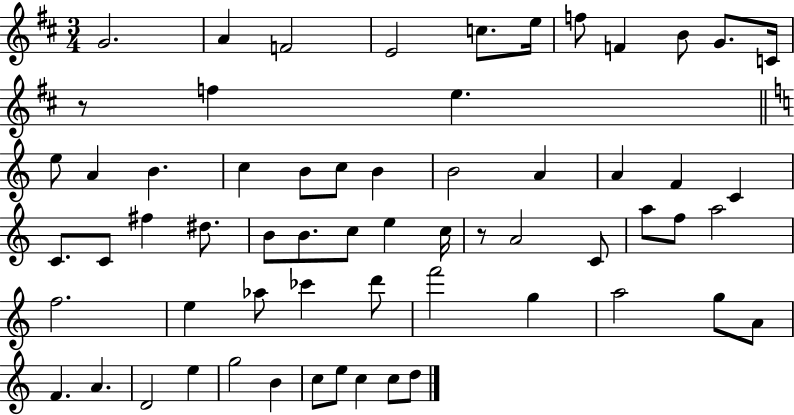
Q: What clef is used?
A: treble